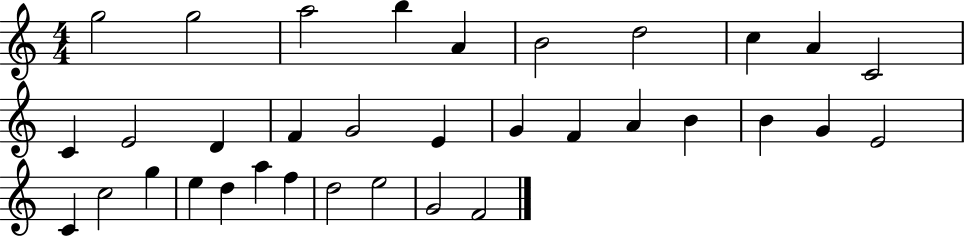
G5/h G5/h A5/h B5/q A4/q B4/h D5/h C5/q A4/q C4/h C4/q E4/h D4/q F4/q G4/h E4/q G4/q F4/q A4/q B4/q B4/q G4/q E4/h C4/q C5/h G5/q E5/q D5/q A5/q F5/q D5/h E5/h G4/h F4/h